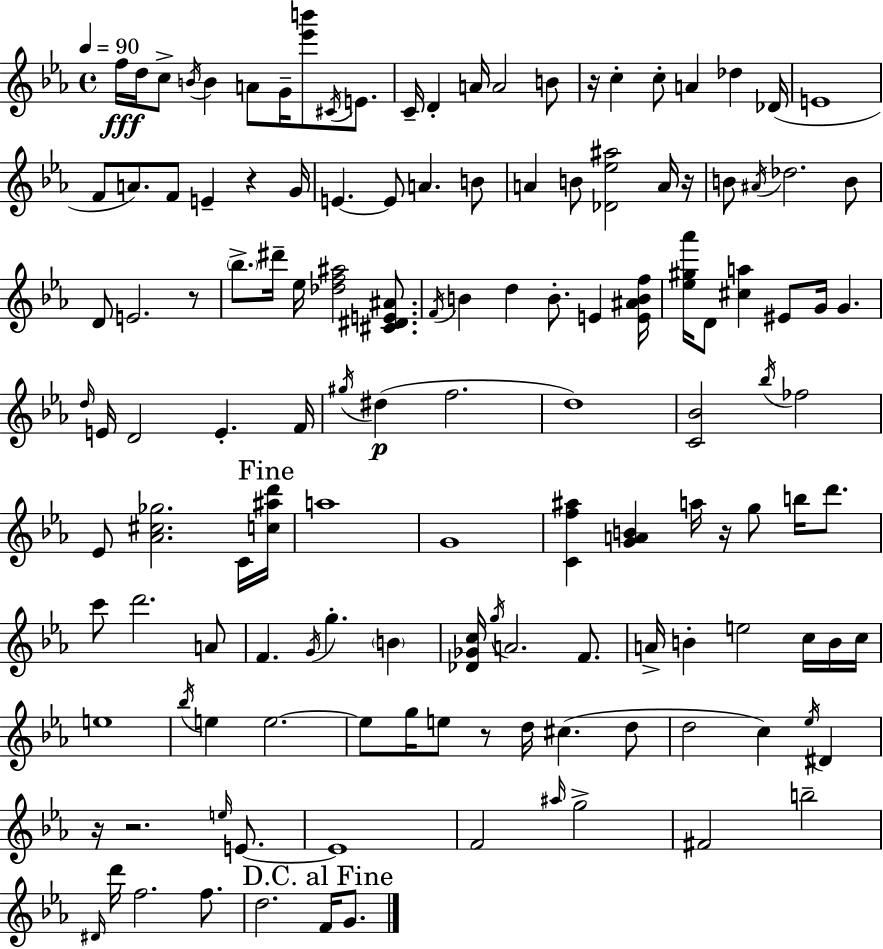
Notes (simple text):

F5/s D5/s C5/e {B4/s} B4/q A4/e G4/s [Eb6,B6]/e {C#4/s} E4/e. C4/s D4/q A4/s A4/h B4/e R/s C5/q C5/e A4/q Db5/q Db4/s E4/w F4/e A4/e. F4/e E4/q R/q G4/s E4/q. E4/e A4/q. B4/e A4/q B4/e [Db4,Eb5,A#5]/h A4/s R/s B4/e {A#4/s} Db5/h. B4/e D4/e E4/h. R/e Bb5/e. D#6/s Eb5/s [Db5,F5,A#5]/h [C#4,D#4,E4,A#4]/e. {F4/s} B4/q D5/q B4/e. E4/q [E4,A#4,B4,F5]/s [Eb5,G#5,Ab6]/s D4/e [C#5,A5]/q E#4/e G4/s G4/q. {D5/s} E4/s D4/h E4/q. F4/s {G#5/s} D#5/q F5/h. D5/w [C4,Bb4]/h {Bb5/s} Fb5/h Eb4/e [Ab4,C#5,Gb5]/h. C4/s [C5,A#5,D6]/s A5/w G4/w [C4,F5,A#5]/q [G4,A4,B4]/q A5/s R/s G5/e B5/s D6/e. C6/e D6/h. A4/e F4/q. {G4/s} G5/q. B4/q [Db4,Gb4,C5]/s {G5/s} A4/h. F4/e. A4/s B4/q E5/h C5/s B4/s C5/s E5/w {Bb5/s} E5/q E5/h. E5/e G5/s E5/e R/e D5/s C#5/q. D5/e D5/h C5/q {Eb5/s} D#4/q R/s R/h. {E5/s} E4/e. E4/w F4/h {A#5/s} G5/h F#4/h B5/h {D#4/s} D6/s F5/h. F5/e. D5/h. F4/s G4/e.